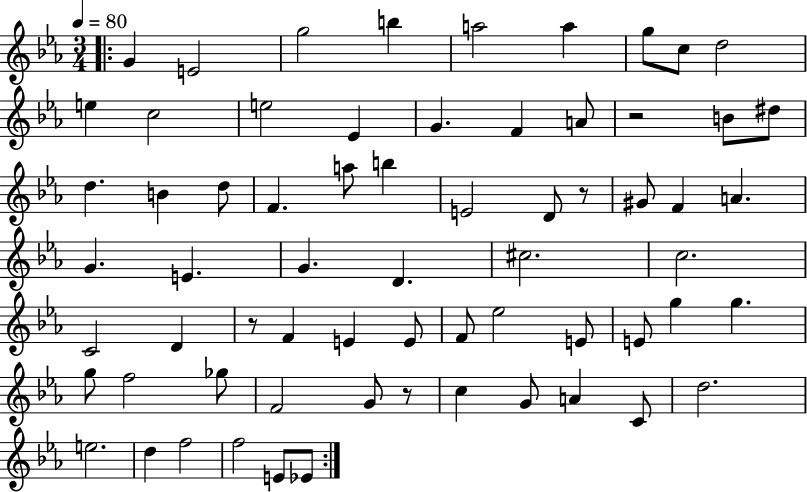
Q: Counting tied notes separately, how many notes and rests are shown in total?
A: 66